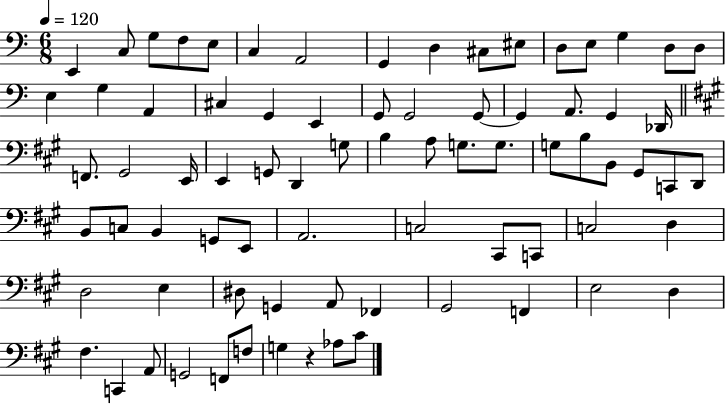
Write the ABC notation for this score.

X:1
T:
M:6/8
L:1/8
Q:1/4=120
K:C clef=bass
E,,2 C, G, F, E, | C,2 A,,4 | G,,2 D,2 ^C, ^E, | D, E, G,2 D, D, |
E,2 G,2 A,,2 | ^C,2 G,,2 E,,2 | G,, G,,4 G,,- | G,,2 A,,3/2 G,,2 _D,,/2 ||
K:A clef=bass
=F,,3/2 G,,4 E,,/2 | E,,2 =G,, D,,2 =G, | B,2 A, =G,3/2 =G,3/2 | =G, B, B,, ^G,, =C,, D,, |
B,, =C, B,,2 =G,, E,, | A,,6 | =C,4 ^C,, =C,, | =C,4 D,2 |
D,4 E,2 | ^D, =G,,2 A,, _F,,2 | G,,4 =F,,2 | E,4 D,2 |
F,3 =C,,2 A,, | =G,,4 =F,, =F, | =G,2 z2 _A, C |]